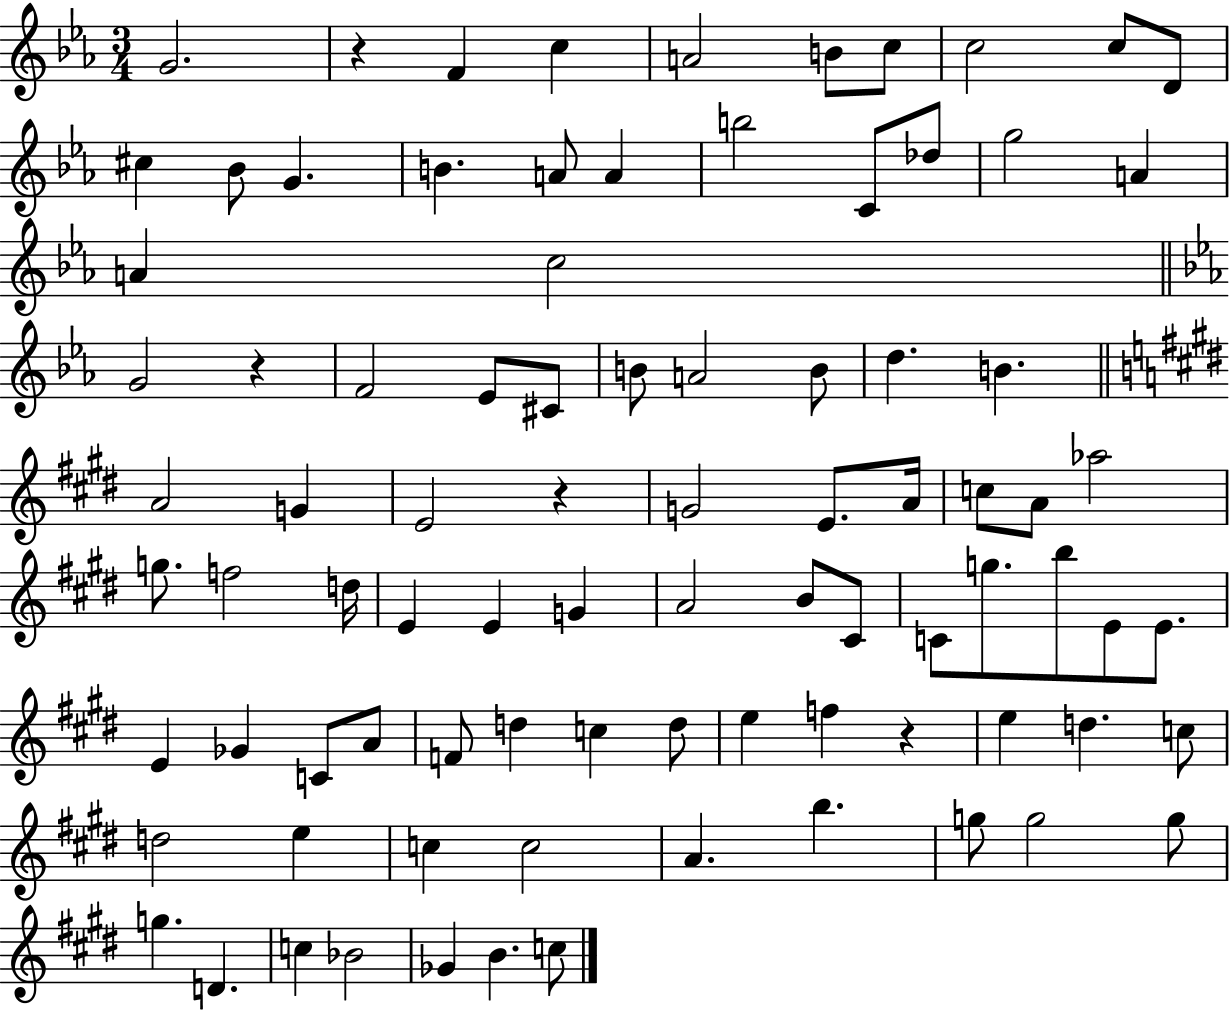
X:1
T:
M:3/4
L:1/8
K:Eb
G6 | z2 F2 c2 | =A4 =B c | c4 c D |
^c2 B G3 | =B3 =A =A2 | =b4 C _d | g4 =A2 |
=A2 c4 ||
K:Eb
G4 z2 | F4 E ^C | =B =A4 =B | d3 =B3 ||
K:E
A4 =G2 | E4 z2 | =G4 E3/2 A/2 | =c A _a4 |
=g3/2 =f4 =d/2 | E2 E2 =G2 | A4 B C | =C =g3/2 b E E3/2 |
E2 _G2 =C A | =F =d2 =c2 =d | e2 =f2 z2 | e2 =d3 =c |
=d4 e2 | =c2 =c4 | A3 b3 | =g =g4 =g |
=g3 =D3 | =c2 _B4 | _G2 B3 =c |]